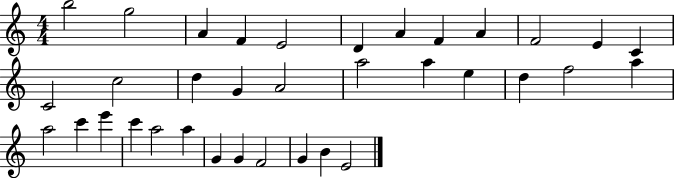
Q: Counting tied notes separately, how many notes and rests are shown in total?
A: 35